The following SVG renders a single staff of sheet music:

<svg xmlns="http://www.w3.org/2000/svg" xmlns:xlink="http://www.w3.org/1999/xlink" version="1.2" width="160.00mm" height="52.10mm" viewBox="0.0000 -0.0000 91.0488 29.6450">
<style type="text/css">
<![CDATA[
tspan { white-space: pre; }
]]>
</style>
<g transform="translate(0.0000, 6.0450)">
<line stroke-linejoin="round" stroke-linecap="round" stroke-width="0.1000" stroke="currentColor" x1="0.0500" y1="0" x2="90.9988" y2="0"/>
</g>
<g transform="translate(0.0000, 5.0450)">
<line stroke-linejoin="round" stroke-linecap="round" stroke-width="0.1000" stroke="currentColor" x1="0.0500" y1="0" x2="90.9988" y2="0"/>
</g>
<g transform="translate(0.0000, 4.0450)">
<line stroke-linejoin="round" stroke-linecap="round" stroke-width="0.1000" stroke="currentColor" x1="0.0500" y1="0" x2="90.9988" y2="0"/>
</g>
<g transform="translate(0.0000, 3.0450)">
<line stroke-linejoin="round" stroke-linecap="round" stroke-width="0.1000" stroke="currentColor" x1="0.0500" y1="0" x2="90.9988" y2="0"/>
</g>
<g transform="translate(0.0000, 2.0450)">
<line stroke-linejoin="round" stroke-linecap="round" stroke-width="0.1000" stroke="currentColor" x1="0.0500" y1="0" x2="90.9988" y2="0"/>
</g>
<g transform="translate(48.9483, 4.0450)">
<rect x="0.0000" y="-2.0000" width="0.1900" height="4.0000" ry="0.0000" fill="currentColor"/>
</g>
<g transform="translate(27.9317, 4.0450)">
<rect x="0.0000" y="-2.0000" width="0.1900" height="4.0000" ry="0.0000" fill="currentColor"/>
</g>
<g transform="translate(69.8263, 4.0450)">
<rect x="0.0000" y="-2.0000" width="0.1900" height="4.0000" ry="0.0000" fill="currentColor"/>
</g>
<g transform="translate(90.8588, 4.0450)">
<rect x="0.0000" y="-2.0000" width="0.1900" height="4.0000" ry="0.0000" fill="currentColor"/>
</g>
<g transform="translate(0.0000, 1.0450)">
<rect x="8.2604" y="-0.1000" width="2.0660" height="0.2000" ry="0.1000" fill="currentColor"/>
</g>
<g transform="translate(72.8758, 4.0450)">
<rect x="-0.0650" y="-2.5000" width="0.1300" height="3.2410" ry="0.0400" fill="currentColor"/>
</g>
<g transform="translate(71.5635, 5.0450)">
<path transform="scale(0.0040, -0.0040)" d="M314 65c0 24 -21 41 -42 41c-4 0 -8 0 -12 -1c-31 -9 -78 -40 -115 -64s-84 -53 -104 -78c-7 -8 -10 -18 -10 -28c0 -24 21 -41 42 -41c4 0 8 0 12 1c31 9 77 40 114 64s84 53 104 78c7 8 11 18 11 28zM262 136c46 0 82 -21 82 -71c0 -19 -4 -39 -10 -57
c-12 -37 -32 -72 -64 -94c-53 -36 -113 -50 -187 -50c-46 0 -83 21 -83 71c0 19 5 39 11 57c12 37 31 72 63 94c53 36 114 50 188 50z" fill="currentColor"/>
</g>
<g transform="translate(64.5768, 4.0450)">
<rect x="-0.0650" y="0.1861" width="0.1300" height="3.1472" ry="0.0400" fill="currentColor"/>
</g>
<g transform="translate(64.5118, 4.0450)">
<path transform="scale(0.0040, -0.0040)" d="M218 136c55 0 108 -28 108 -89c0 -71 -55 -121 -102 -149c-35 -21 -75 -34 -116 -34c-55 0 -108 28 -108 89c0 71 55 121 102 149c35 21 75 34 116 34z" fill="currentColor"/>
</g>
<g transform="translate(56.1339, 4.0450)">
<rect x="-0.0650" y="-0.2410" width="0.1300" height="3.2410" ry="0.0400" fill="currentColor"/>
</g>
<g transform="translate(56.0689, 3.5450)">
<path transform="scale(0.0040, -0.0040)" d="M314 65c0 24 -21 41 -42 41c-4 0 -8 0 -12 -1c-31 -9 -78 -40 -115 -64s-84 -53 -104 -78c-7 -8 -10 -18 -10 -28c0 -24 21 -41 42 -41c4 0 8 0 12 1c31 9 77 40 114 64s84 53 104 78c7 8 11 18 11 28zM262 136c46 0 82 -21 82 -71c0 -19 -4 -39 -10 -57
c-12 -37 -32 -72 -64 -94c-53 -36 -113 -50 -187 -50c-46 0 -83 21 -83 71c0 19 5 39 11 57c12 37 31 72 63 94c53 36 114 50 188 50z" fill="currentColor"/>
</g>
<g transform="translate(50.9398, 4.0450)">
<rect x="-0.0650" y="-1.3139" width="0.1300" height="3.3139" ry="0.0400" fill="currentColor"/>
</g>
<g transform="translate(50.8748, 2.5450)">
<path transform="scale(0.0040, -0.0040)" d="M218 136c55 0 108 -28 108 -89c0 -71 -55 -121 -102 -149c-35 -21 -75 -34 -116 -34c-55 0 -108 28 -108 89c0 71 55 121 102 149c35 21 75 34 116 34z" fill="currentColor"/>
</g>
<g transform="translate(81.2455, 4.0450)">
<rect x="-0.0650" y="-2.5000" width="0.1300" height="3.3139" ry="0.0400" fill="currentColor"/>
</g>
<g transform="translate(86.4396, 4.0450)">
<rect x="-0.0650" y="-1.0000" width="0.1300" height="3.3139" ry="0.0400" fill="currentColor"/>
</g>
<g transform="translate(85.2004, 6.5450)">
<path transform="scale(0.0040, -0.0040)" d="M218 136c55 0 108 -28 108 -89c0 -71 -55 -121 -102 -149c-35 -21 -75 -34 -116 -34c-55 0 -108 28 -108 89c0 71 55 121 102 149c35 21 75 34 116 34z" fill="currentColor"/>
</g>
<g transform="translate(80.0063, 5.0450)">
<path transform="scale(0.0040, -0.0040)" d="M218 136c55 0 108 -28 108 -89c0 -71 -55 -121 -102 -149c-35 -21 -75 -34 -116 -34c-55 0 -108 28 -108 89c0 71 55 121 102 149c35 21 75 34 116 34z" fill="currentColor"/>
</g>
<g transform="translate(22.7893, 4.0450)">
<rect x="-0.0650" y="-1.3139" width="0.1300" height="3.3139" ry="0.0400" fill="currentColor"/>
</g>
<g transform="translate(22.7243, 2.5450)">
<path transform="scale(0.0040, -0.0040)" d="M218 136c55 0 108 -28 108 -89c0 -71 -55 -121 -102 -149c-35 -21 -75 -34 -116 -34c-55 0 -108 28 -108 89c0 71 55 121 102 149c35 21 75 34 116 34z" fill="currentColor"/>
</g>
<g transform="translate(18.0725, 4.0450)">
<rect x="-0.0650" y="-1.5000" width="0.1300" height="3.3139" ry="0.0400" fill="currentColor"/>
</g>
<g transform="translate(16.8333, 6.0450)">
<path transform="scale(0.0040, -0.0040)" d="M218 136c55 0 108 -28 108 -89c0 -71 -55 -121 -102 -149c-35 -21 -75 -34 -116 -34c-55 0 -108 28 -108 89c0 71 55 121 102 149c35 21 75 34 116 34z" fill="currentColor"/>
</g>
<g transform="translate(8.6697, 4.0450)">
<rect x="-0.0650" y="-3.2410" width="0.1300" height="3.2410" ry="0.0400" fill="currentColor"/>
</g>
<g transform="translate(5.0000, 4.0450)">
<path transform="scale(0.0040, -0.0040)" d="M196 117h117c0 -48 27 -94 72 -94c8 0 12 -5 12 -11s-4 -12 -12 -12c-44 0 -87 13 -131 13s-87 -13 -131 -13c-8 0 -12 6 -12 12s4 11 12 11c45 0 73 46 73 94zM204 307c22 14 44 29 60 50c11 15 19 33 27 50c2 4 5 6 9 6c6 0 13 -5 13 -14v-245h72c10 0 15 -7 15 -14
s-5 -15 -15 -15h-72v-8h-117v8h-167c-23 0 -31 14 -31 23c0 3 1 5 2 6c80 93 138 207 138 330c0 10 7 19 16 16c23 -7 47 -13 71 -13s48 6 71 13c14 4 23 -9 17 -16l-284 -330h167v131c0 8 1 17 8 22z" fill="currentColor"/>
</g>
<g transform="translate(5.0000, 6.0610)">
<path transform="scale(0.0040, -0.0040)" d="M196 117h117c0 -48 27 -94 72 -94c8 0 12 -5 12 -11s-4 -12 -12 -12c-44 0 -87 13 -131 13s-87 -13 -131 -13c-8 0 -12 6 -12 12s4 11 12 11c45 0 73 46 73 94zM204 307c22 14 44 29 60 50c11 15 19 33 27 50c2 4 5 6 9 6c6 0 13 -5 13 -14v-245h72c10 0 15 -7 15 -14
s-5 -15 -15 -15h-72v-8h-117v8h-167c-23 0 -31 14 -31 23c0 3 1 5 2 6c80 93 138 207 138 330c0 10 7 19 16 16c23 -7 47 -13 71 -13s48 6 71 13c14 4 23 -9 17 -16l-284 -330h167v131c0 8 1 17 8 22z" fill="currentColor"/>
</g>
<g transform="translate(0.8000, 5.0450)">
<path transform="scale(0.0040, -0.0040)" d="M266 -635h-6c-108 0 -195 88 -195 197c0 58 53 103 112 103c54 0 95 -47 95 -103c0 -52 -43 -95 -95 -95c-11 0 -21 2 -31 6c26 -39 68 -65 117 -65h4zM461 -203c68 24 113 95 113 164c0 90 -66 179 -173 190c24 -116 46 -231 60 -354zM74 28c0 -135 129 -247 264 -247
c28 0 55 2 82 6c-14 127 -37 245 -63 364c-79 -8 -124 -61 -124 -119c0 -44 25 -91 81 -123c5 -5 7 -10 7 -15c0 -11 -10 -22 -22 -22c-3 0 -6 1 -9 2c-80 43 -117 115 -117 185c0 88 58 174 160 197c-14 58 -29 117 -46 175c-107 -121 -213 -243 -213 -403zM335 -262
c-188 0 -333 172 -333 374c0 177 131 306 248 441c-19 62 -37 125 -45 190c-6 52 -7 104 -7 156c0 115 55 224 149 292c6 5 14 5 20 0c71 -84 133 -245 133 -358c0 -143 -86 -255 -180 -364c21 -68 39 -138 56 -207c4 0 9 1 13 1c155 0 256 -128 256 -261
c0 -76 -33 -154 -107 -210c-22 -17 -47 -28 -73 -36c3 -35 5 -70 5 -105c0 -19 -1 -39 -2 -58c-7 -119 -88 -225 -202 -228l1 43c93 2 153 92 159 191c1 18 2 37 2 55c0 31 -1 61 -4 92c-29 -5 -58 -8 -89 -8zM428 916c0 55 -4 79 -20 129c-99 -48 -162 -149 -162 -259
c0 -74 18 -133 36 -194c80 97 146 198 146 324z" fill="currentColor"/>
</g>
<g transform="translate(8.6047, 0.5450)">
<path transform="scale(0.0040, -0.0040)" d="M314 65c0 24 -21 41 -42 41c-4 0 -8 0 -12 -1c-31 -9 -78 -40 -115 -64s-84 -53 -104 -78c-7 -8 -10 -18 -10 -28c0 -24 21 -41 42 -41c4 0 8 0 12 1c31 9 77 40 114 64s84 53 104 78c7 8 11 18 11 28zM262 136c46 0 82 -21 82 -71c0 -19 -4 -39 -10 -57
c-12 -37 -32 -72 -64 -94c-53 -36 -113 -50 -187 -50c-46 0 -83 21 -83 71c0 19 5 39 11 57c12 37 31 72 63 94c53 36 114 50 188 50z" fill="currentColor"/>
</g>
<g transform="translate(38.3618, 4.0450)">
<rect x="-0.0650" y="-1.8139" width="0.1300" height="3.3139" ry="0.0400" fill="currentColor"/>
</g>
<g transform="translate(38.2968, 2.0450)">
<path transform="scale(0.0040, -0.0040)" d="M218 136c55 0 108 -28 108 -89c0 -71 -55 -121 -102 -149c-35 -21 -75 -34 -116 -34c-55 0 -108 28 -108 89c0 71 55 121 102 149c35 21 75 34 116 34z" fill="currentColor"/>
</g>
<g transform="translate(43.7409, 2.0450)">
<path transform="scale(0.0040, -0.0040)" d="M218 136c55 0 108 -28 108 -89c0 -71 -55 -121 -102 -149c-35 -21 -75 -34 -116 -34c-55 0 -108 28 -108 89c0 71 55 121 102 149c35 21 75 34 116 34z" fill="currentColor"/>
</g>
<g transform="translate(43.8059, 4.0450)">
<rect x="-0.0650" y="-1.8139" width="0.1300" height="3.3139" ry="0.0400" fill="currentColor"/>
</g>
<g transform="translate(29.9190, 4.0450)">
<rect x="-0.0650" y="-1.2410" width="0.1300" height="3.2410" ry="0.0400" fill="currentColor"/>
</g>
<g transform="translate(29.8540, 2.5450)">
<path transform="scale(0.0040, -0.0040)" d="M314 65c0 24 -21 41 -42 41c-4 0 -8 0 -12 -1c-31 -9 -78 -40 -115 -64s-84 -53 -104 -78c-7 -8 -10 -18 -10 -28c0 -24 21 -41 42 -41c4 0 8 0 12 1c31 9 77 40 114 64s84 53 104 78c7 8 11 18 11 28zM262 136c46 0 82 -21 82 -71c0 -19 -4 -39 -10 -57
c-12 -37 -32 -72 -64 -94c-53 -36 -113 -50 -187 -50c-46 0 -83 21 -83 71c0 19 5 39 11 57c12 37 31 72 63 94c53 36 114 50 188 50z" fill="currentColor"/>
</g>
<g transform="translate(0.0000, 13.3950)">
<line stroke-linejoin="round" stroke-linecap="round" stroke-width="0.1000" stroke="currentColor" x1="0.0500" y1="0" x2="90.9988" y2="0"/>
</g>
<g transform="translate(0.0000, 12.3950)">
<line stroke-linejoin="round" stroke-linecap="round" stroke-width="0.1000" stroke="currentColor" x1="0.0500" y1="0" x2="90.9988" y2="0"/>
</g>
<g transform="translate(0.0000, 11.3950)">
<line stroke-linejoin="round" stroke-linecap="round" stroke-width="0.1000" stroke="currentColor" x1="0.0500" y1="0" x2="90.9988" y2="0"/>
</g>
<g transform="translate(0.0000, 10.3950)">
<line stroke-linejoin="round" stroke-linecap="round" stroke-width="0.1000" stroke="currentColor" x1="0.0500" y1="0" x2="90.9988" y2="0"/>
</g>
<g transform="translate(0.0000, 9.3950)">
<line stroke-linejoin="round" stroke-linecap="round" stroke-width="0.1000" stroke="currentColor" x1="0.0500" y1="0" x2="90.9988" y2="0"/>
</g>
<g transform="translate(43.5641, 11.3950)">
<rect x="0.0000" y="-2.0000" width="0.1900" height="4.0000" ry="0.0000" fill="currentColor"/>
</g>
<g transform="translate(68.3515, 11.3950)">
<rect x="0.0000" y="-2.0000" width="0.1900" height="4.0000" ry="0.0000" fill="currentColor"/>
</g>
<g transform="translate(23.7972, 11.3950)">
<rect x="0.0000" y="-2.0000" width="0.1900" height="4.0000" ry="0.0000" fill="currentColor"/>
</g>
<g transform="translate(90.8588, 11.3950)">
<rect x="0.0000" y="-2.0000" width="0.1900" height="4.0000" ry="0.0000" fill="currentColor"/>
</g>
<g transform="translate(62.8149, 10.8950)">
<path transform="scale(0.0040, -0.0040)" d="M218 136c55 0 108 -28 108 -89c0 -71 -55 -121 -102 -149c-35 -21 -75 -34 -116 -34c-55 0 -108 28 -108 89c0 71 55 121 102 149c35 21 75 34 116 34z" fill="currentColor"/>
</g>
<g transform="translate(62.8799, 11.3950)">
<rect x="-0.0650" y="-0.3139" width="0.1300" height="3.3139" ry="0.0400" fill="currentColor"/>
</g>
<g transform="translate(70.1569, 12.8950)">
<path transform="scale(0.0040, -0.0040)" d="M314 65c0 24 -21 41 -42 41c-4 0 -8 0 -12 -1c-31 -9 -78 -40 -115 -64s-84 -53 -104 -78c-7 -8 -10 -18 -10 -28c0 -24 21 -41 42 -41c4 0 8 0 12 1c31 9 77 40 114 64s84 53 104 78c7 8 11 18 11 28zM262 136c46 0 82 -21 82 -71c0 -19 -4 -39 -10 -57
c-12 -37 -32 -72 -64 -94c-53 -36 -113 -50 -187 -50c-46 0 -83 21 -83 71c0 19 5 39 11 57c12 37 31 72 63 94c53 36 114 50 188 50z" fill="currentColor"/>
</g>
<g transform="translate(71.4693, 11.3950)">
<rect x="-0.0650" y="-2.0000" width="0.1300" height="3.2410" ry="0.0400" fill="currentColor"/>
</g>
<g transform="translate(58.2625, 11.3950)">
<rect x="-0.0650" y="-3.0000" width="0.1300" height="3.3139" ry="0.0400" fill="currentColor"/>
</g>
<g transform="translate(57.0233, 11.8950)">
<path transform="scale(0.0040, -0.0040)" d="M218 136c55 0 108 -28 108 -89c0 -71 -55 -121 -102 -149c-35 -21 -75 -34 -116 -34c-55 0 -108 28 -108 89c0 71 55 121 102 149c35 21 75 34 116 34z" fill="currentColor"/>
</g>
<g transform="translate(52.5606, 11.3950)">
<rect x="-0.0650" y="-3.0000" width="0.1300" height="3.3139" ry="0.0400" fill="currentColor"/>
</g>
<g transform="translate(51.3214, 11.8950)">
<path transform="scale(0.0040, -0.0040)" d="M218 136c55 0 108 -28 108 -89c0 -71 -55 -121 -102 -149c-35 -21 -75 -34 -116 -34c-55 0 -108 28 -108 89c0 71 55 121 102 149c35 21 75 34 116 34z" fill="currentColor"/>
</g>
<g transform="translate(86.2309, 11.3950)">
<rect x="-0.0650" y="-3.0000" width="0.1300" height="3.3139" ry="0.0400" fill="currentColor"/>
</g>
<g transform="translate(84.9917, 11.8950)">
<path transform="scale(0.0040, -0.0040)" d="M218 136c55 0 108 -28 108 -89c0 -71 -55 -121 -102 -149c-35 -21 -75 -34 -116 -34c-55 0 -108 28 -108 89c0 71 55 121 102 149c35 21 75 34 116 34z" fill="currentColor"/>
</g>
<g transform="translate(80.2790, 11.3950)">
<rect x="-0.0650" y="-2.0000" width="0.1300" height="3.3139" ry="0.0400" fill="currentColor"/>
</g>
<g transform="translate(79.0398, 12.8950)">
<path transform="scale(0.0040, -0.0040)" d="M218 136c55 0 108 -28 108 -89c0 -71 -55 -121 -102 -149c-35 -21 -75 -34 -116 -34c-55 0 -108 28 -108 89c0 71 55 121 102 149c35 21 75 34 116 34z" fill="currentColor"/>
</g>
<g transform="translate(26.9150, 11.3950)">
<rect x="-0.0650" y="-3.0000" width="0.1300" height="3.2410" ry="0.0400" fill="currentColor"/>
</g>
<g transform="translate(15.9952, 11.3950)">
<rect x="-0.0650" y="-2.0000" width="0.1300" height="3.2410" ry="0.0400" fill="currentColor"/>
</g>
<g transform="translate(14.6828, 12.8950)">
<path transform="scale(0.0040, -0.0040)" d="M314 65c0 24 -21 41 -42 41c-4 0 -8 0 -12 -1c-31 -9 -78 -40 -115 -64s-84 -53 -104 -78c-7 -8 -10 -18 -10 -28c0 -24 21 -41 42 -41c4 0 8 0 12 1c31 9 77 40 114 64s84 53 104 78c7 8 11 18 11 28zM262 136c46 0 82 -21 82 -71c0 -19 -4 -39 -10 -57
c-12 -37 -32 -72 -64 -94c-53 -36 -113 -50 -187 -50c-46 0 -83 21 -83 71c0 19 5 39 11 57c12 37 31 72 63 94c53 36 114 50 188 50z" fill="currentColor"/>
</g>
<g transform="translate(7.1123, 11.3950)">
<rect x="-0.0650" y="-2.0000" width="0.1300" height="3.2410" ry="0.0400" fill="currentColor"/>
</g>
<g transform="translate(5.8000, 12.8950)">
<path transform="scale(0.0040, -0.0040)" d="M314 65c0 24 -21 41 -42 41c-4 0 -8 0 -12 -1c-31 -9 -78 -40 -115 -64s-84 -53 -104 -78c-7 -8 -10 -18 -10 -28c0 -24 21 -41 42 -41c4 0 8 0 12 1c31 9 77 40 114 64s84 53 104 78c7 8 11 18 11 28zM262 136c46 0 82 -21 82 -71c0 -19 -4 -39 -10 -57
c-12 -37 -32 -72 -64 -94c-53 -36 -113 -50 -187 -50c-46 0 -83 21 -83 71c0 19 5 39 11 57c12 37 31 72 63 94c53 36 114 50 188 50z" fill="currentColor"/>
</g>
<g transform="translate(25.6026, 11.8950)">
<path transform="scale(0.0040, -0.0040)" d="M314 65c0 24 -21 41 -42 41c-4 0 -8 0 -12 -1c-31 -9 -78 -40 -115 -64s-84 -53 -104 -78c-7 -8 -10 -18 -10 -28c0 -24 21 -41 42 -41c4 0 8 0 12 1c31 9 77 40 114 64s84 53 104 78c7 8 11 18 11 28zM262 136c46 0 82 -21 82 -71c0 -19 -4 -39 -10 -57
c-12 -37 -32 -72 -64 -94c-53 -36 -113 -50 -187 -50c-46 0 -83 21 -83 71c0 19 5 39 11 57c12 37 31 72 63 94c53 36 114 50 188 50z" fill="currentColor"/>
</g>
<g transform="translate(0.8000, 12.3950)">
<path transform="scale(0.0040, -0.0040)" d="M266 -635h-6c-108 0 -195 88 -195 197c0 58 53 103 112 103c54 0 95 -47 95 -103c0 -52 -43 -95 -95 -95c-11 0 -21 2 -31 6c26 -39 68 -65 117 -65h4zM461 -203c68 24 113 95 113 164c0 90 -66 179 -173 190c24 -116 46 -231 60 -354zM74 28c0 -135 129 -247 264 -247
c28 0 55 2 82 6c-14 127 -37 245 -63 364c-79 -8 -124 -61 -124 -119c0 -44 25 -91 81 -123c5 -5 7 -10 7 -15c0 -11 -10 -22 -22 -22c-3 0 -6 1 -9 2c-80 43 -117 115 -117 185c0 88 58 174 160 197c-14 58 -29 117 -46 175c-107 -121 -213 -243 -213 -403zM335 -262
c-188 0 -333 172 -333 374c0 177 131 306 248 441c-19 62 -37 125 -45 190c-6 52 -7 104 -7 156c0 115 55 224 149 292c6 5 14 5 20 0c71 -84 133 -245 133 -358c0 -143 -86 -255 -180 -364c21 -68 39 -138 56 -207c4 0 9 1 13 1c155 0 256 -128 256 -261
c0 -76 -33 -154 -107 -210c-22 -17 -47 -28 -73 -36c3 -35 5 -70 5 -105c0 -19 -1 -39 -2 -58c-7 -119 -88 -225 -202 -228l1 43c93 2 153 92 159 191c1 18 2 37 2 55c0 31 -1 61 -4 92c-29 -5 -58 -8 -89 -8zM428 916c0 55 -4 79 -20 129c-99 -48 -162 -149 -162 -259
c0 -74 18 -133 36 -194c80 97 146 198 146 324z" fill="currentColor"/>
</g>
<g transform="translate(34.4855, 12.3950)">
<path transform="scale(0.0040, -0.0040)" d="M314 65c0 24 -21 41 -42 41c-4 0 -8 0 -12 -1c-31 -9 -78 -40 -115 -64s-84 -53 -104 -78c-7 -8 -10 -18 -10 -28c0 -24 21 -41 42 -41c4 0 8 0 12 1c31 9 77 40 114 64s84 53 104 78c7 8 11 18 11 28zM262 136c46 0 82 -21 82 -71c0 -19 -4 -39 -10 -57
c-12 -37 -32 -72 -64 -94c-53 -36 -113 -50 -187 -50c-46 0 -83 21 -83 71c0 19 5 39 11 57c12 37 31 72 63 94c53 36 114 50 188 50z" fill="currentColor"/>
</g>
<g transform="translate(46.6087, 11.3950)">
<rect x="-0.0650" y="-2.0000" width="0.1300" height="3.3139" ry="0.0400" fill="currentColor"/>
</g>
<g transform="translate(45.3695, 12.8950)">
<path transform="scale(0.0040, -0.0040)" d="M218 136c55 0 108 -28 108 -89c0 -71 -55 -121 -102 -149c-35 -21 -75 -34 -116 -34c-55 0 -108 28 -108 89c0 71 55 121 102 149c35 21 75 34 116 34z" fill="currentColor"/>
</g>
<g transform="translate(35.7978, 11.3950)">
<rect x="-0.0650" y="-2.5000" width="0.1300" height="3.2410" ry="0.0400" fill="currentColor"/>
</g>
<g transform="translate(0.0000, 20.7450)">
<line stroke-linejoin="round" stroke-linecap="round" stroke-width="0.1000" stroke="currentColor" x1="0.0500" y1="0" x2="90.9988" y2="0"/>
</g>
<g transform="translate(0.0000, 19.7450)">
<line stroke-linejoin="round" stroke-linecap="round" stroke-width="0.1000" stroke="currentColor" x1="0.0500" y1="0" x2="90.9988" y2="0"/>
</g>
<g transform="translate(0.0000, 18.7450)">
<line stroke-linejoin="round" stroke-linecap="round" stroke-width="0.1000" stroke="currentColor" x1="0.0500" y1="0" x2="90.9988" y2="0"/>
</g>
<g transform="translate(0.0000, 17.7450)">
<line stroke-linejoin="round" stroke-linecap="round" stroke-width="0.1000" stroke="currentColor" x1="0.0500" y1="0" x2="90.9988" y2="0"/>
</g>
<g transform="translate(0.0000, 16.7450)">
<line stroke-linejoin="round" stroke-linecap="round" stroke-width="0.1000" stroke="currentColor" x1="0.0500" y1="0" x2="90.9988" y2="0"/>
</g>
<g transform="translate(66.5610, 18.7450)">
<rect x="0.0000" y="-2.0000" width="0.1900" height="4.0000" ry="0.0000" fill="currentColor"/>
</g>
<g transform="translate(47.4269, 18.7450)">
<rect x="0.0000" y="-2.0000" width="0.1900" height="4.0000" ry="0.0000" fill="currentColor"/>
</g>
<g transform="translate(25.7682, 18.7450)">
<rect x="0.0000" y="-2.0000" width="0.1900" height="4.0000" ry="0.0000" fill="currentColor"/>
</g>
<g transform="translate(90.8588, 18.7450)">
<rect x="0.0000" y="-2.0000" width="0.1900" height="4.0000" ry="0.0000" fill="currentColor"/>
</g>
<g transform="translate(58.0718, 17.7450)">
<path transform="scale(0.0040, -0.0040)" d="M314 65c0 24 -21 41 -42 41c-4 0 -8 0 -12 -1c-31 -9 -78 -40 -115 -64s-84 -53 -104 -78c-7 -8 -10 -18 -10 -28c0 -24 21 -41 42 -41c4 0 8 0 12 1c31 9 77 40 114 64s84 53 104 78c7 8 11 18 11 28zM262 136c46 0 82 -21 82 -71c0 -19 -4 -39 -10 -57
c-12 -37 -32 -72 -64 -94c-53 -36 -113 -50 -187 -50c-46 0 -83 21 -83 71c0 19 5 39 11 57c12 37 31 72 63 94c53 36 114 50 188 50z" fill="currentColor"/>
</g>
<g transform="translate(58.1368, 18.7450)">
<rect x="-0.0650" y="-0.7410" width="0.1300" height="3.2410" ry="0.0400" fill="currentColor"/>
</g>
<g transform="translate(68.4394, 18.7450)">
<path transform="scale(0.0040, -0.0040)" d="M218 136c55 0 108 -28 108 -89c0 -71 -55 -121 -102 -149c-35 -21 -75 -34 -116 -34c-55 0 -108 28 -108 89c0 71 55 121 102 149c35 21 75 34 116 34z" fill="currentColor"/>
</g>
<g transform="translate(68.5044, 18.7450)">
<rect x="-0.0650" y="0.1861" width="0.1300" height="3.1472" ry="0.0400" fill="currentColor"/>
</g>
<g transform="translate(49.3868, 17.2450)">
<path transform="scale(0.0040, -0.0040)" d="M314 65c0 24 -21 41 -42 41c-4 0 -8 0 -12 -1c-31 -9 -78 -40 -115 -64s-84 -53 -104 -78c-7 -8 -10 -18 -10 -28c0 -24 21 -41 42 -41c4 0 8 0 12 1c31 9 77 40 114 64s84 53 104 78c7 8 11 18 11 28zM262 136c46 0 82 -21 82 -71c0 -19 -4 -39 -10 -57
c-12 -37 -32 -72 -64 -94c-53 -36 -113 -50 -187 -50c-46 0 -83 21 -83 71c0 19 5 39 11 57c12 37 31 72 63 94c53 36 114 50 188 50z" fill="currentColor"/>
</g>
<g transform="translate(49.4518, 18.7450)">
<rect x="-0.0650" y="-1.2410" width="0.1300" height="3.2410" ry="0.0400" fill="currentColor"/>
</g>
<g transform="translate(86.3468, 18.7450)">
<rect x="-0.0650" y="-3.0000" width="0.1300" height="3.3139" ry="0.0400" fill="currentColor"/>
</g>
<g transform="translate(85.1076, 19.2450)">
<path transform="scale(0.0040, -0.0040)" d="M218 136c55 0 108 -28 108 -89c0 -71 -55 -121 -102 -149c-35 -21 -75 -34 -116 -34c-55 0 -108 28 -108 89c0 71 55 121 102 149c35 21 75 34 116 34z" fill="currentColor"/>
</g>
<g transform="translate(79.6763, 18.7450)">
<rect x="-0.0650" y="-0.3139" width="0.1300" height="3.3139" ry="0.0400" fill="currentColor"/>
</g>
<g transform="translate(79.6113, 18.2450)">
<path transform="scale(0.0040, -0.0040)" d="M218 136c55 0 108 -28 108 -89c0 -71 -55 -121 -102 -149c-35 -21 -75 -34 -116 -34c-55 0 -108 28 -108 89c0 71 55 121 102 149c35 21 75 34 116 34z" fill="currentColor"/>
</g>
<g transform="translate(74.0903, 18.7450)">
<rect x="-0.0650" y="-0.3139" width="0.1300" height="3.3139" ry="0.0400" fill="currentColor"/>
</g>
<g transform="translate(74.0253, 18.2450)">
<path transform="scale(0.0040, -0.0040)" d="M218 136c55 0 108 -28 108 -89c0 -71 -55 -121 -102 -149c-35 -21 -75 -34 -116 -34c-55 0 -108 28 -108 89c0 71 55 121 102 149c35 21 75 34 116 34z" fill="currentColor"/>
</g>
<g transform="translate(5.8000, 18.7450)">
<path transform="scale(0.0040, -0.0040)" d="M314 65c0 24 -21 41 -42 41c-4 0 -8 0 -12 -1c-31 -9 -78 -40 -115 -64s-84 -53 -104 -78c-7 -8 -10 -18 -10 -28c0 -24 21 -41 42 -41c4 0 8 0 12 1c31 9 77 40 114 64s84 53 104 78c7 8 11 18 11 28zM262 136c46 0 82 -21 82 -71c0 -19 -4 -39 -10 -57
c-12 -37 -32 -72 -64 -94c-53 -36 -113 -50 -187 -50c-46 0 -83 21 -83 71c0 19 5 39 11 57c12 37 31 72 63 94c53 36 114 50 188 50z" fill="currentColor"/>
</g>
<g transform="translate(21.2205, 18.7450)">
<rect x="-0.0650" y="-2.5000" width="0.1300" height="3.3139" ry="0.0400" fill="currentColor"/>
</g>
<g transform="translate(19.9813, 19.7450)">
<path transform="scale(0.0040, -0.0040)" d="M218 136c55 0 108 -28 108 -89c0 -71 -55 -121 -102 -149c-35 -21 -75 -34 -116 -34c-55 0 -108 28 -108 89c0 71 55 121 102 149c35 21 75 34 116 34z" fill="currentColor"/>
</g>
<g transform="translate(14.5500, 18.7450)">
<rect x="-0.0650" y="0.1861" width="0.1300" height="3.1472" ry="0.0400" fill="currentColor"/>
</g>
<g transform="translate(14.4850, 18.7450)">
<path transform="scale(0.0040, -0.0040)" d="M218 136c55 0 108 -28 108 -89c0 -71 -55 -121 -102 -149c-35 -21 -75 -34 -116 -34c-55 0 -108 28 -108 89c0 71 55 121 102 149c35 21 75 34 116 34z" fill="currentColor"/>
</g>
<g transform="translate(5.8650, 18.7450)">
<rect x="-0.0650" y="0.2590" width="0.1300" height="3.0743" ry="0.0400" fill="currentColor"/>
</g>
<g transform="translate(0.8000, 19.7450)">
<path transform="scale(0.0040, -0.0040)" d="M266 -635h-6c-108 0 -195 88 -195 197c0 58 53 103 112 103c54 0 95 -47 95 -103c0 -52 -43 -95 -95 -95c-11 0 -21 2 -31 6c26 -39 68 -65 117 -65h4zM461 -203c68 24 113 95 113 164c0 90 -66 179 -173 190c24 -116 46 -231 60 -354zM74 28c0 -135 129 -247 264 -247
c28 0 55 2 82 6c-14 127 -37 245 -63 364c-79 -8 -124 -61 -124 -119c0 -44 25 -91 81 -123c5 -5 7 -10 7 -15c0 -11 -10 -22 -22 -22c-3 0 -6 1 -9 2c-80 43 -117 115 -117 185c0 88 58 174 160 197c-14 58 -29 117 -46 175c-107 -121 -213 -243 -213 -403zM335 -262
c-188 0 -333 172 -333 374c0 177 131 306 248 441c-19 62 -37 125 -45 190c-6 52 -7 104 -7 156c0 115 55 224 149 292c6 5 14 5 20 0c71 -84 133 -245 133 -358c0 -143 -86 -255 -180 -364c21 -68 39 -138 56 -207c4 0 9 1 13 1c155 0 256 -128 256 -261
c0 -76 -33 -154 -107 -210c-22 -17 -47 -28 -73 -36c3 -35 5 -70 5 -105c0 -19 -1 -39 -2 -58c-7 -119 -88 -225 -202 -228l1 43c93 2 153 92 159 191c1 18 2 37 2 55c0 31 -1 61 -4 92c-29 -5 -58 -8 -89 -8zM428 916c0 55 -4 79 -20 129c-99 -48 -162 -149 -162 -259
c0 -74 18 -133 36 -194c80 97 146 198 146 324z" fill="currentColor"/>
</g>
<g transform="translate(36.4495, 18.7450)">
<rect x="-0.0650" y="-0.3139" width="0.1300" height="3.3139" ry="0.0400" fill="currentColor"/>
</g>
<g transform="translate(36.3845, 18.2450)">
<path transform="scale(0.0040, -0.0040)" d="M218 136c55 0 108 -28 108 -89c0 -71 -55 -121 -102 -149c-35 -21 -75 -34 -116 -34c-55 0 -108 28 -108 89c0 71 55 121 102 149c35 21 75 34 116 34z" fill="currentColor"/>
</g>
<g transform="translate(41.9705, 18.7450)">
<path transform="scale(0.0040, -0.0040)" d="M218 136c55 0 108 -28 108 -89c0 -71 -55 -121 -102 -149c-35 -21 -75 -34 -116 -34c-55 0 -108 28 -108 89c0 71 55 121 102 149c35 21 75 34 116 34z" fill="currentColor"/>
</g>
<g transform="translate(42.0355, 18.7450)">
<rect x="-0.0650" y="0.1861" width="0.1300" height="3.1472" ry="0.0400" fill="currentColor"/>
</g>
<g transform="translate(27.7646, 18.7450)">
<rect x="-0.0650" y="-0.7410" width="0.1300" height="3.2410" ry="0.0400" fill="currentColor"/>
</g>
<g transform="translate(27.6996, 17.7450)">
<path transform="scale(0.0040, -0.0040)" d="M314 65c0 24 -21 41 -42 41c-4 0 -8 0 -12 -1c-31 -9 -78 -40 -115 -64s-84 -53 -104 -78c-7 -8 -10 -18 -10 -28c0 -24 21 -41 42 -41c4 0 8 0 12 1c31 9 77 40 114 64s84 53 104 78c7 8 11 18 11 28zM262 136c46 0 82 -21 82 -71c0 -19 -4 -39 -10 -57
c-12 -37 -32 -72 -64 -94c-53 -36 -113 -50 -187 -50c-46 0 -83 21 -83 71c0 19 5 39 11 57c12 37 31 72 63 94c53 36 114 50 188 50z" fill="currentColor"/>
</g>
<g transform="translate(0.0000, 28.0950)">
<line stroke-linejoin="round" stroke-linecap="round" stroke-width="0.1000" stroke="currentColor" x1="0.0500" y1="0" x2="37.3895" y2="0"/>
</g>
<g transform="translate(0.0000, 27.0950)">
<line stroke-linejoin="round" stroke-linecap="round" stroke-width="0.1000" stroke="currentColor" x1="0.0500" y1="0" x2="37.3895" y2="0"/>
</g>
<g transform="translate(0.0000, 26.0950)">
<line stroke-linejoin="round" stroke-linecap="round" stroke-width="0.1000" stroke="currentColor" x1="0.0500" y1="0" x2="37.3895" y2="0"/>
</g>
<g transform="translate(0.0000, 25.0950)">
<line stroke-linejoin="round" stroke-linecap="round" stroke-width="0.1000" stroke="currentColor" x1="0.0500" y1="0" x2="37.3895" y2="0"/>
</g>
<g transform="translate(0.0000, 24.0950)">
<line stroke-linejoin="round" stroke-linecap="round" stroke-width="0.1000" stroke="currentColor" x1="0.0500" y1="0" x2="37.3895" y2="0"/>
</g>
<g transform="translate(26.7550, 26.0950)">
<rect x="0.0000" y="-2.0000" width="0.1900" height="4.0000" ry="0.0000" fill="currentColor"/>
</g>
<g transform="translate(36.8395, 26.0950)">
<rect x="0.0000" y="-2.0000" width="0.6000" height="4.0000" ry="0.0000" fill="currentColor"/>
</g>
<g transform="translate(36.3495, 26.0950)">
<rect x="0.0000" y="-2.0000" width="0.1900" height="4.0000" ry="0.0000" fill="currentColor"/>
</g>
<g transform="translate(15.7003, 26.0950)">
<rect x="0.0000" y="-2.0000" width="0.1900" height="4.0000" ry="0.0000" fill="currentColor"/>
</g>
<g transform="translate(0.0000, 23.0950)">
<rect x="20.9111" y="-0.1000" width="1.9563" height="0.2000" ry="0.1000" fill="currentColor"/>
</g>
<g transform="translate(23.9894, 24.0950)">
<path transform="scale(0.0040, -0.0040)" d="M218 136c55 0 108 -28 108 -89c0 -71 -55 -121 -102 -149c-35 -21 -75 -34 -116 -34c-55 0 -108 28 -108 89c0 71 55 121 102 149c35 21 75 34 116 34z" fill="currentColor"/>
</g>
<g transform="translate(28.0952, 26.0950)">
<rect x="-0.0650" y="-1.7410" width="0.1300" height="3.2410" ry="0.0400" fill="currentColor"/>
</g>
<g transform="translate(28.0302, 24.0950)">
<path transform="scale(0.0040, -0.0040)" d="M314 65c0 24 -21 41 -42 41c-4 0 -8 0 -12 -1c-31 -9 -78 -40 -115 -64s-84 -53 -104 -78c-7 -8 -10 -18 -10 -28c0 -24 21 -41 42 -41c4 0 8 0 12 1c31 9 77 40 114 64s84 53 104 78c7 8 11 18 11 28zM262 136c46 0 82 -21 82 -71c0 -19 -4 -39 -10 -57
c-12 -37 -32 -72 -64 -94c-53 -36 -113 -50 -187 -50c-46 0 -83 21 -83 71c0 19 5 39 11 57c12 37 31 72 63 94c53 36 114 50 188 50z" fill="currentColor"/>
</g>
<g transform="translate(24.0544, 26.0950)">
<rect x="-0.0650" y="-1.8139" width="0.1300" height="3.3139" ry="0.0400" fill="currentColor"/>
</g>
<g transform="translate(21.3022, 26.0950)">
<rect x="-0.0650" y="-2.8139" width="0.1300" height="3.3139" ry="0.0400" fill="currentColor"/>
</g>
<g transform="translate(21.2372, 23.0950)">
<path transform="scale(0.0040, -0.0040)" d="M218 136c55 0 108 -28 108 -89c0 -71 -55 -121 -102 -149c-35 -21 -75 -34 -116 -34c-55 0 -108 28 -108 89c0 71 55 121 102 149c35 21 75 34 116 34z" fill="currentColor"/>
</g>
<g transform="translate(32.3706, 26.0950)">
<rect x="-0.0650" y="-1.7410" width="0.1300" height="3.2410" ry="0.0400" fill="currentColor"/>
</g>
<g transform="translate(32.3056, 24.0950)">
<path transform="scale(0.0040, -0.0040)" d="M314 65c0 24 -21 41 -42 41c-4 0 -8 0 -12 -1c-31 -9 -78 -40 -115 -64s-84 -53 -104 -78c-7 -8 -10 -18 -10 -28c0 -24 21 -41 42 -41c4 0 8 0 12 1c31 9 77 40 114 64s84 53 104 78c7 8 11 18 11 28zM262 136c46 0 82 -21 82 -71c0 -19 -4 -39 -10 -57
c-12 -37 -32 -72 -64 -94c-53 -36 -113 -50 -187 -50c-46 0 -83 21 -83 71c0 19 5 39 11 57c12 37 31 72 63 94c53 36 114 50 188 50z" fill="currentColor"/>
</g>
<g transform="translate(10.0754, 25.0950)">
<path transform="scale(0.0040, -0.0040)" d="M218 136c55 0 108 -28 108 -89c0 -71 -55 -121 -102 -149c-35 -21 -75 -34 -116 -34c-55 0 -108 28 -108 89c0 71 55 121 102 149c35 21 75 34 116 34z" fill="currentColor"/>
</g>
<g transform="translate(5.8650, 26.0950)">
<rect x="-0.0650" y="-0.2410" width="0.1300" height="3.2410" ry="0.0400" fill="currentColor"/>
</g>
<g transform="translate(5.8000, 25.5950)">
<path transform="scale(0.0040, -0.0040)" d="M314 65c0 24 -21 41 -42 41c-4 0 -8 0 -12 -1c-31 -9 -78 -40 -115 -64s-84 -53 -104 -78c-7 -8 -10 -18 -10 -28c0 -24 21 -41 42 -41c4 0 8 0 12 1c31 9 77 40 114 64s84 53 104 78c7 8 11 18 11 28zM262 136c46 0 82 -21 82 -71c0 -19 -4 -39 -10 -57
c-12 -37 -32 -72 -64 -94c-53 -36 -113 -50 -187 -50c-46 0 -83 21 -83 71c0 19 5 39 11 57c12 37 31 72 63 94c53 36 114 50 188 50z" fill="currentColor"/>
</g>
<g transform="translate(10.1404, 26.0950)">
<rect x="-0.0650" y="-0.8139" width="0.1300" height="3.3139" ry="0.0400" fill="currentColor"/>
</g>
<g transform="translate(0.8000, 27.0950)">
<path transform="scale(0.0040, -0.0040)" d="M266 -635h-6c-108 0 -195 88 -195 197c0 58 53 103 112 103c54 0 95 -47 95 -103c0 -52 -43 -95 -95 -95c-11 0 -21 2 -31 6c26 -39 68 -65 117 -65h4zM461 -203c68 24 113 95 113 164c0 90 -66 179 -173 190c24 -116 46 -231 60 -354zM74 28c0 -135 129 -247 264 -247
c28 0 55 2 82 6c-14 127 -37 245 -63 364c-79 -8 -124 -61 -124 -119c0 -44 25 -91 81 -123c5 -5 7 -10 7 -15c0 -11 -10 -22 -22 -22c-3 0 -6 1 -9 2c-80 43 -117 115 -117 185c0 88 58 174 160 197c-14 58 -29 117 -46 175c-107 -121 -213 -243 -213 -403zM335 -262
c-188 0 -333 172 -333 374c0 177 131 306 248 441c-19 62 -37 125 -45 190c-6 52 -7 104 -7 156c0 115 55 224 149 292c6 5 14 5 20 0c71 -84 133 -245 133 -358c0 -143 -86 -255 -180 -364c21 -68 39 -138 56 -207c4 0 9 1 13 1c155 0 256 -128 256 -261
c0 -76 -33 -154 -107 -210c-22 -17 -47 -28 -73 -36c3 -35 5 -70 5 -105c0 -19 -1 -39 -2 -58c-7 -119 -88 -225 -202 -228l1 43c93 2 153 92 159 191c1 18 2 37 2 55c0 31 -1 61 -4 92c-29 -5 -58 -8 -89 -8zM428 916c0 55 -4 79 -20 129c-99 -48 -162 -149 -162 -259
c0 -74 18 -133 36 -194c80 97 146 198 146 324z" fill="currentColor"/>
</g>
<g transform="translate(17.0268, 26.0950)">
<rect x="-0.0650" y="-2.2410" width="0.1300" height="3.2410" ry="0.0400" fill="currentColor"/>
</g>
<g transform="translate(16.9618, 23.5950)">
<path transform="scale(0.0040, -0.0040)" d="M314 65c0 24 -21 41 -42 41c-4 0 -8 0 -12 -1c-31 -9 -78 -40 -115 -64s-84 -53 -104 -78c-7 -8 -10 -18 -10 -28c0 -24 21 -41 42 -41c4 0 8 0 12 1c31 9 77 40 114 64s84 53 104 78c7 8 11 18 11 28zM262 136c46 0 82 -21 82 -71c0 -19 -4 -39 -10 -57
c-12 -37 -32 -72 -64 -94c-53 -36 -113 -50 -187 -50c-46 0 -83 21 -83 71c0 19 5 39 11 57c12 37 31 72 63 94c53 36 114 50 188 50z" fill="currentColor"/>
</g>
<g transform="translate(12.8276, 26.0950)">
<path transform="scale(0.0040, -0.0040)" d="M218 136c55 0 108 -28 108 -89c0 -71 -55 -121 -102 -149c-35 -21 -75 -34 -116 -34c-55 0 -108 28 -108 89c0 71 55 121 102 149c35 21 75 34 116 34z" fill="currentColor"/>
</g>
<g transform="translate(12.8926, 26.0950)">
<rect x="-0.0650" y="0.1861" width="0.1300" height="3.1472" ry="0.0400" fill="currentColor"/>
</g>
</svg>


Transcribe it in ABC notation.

X:1
T:
M:4/4
L:1/8
K:C
b4 E2 e2 | e4 f2 f2 | e2 c4 B2 | G4 G2 D2 |
F4 F4 | A4 G4 | F2 A2 A2 c2 | F4 F2 A2 |
B4 B2 G2 | d4 c2 B2 | e4 d4 | B2 c2 c2 A2 |
c4 d2 B2 | g4 a2 f2 | f4 f4 |]